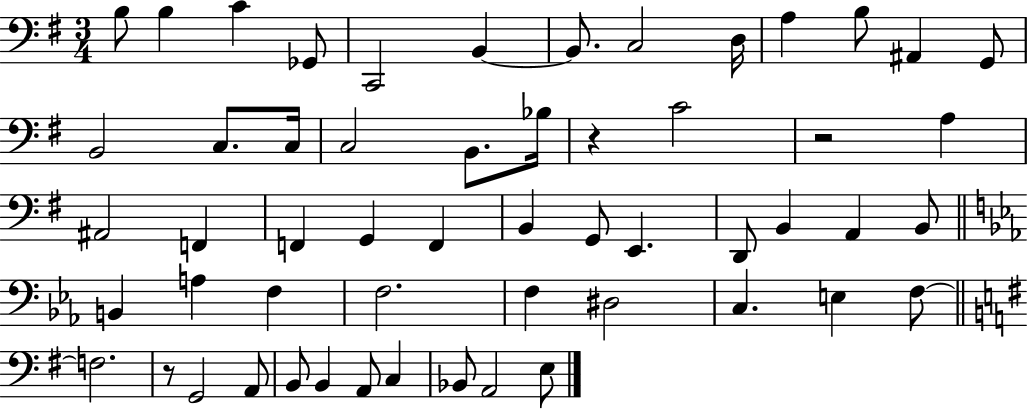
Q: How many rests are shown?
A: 3